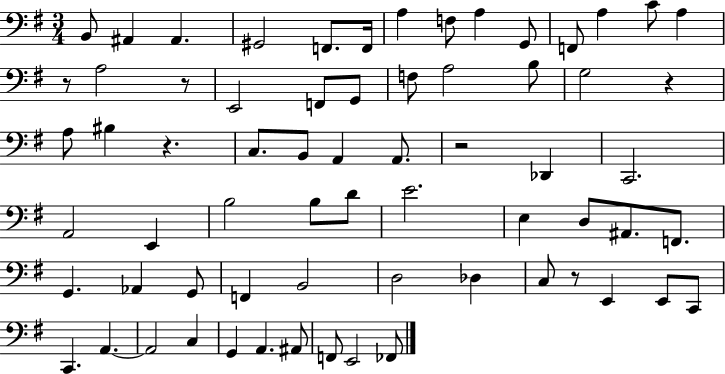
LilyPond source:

{
  \clef bass
  \numericTimeSignature
  \time 3/4
  \key g \major
  b,8 ais,4 ais,4. | gis,2 f,8. f,16 | a4 f8 a4 g,8 | f,8 a4 c'8 a4 | \break r8 a2 r8 | e,2 f,8 g,8 | f8 a2 b8 | g2 r4 | \break a8 bis4 r4. | c8. b,8 a,4 a,8. | r2 des,4 | c,2. | \break a,2 e,4 | b2 b8 d'8 | e'2. | e4 d8 ais,8. f,8. | \break g,4. aes,4 g,8 | f,4 b,2 | d2 des4 | c8 r8 e,4 e,8 c,8 | \break c,4. a,4.~ | a,2 c4 | g,4 a,4. ais,8 | f,8 e,2 fes,8 | \break \bar "|."
}